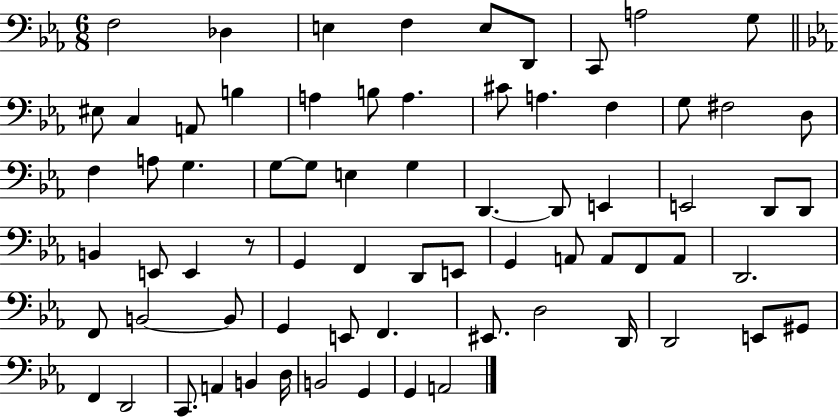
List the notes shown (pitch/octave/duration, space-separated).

F3/h Db3/q E3/q F3/q E3/e D2/e C2/e A3/h G3/e E#3/e C3/q A2/e B3/q A3/q B3/e A3/q. C#4/e A3/q. F3/q G3/e F#3/h D3/e F3/q A3/e G3/q. G3/e G3/e E3/q G3/q D2/q. D2/e E2/q E2/h D2/e D2/e B2/q E2/e E2/q R/e G2/q F2/q D2/e E2/e G2/q A2/e A2/e F2/e A2/e D2/h. F2/e B2/h B2/e G2/q E2/e F2/q. E#2/e. D3/h D2/s D2/h E2/e G#2/e F2/q D2/h C2/e. A2/q B2/q D3/s B2/h G2/q G2/q A2/h